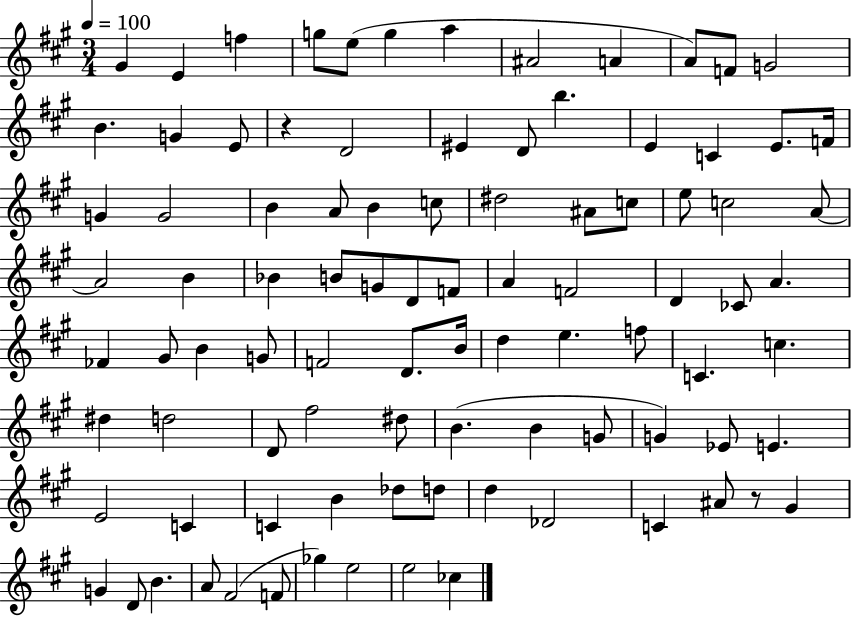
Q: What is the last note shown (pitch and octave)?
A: Cb5